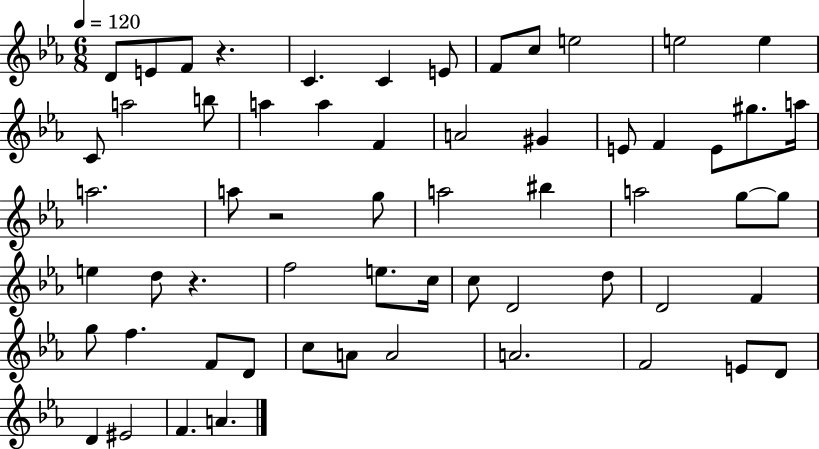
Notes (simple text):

D4/e E4/e F4/e R/q. C4/q. C4/q E4/e F4/e C5/e E5/h E5/h E5/q C4/e A5/h B5/e A5/q A5/q F4/q A4/h G#4/q E4/e F4/q E4/e G#5/e. A5/s A5/h. A5/e R/h G5/e A5/h B#5/q A5/h G5/e G5/e E5/q D5/e R/q. F5/h E5/e. C5/s C5/e D4/h D5/e D4/h F4/q G5/e F5/q. F4/e D4/e C5/e A4/e A4/h A4/h. F4/h E4/e D4/e D4/q E#4/h F4/q. A4/q.